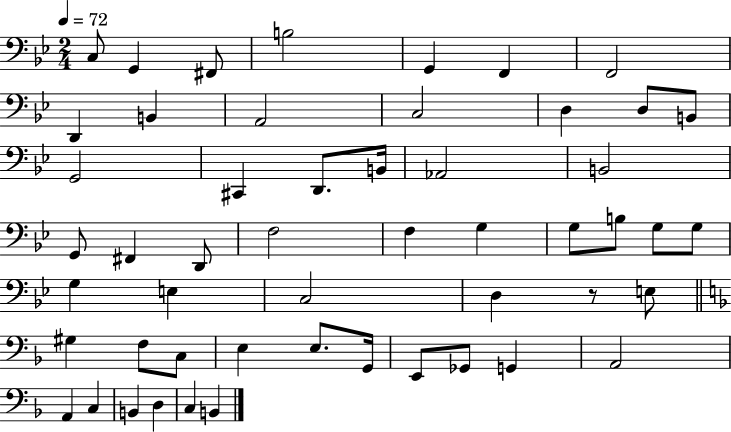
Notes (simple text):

C3/e G2/q F#2/e B3/h G2/q F2/q F2/h D2/q B2/q A2/h C3/h D3/q D3/e B2/e G2/h C#2/q D2/e. B2/s Ab2/h B2/h G2/e F#2/q D2/e F3/h F3/q G3/q G3/e B3/e G3/e G3/e G3/q E3/q C3/h D3/q R/e E3/e G#3/q F3/e C3/e E3/q E3/e. G2/s E2/e Gb2/e G2/q A2/h A2/q C3/q B2/q D3/q C3/q B2/q